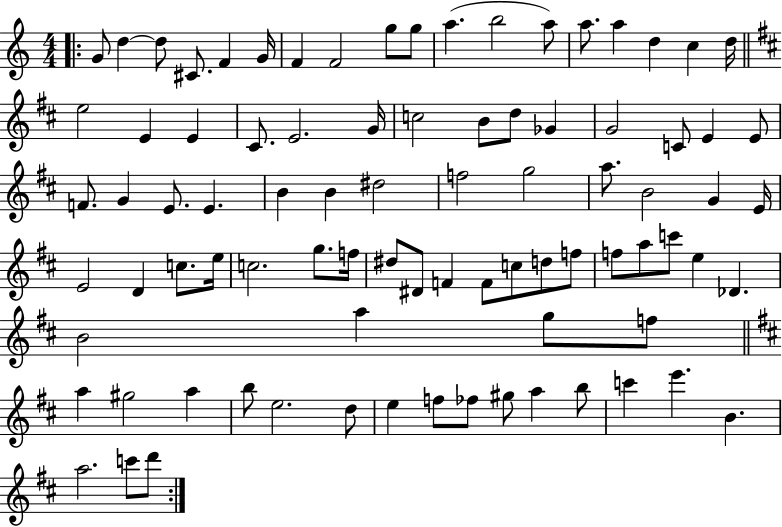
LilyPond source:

{
  \clef treble
  \numericTimeSignature
  \time 4/4
  \key c \major
  \repeat volta 2 { \bar ".|:" g'8 d''4~ d''8 cis'8. f'4 g'16 | f'4 f'2 g''8 g''8 | a''4.( b''2 a''8) | a''8. a''4 d''4 c''4 d''16 | \break \bar "||" \break \key d \major e''2 e'4 e'4 | cis'8. e'2. g'16 | c''2 b'8 d''8 ges'4 | g'2 c'8 e'4 e'8 | \break f'8. g'4 e'8. e'4. | b'4 b'4 dis''2 | f''2 g''2 | a''8. b'2 g'4 e'16 | \break e'2 d'4 c''8. e''16 | c''2. g''8. f''16 | dis''8 dis'8 f'4 f'8 c''8 d''8 f''8 | f''8 a''8 c'''8 e''4 des'4. | \break b'2 a''4 g''8 f''8 | \bar "||" \break \key b \minor a''4 gis''2 a''4 | b''8 e''2. d''8 | e''4 f''8 fes''8 gis''8 a''4 b''8 | c'''4 e'''4. b'4. | \break a''2. c'''8 d'''8 | }
}